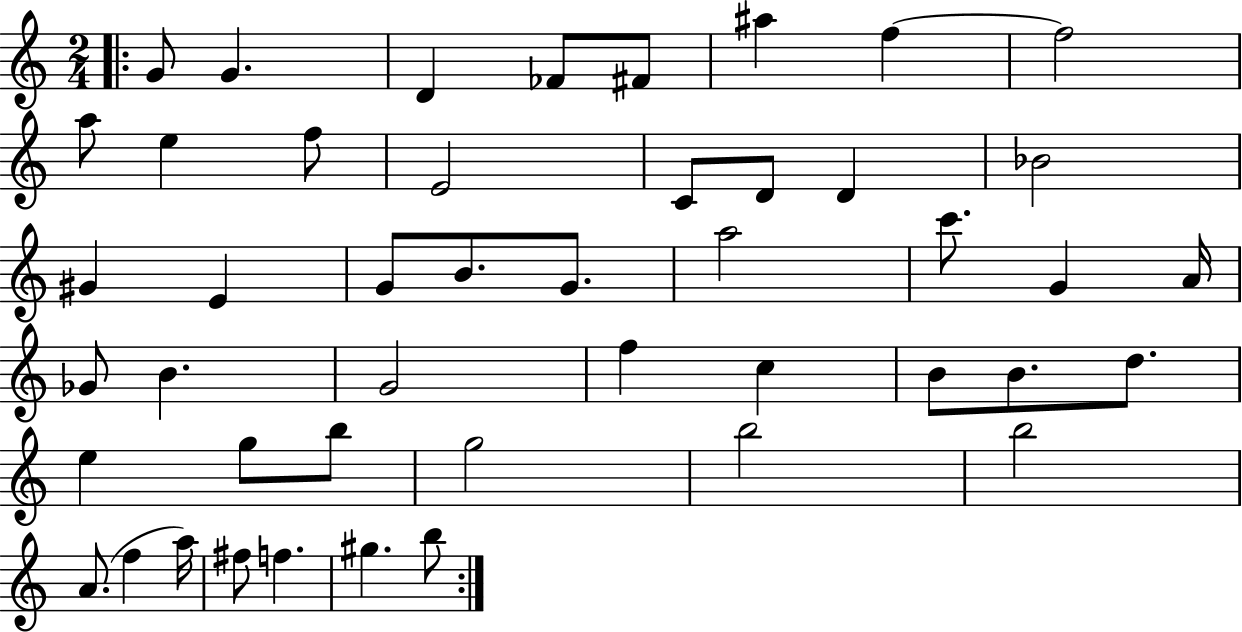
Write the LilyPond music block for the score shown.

{
  \clef treble
  \numericTimeSignature
  \time 2/4
  \key c \major
  \repeat volta 2 { \bar ".|:" g'8 g'4. | d'4 fes'8 fis'8 | ais''4 f''4~ | f''2 | \break a''8 e''4 f''8 | e'2 | c'8 d'8 d'4 | bes'2 | \break gis'4 e'4 | g'8 b'8. g'8. | a''2 | c'''8. g'4 a'16 | \break ges'8 b'4. | g'2 | f''4 c''4 | b'8 b'8. d''8. | \break e''4 g''8 b''8 | g''2 | b''2 | b''2 | \break a'8.( f''4 a''16) | fis''8 f''4. | gis''4. b''8 | }
}